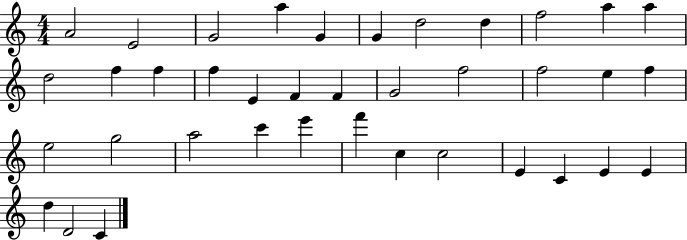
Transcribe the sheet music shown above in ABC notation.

X:1
T:
M:4/4
L:1/8
K:C
A4 E4 | G4 a2 G2 | G2 d4 d2 | f4 a2 a2 |
d4 f2 f2 | f2 E2 F2 F2 | G4 f4 | f4 e2 f2 |
e4 g4 | a4 c'2 e'2 | f'2 c2 c4 | E2 C2 E2 E2 |
d2 D4 C2 |]